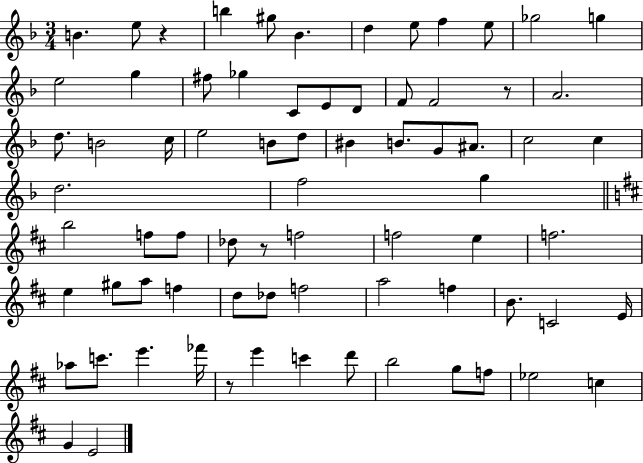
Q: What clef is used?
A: treble